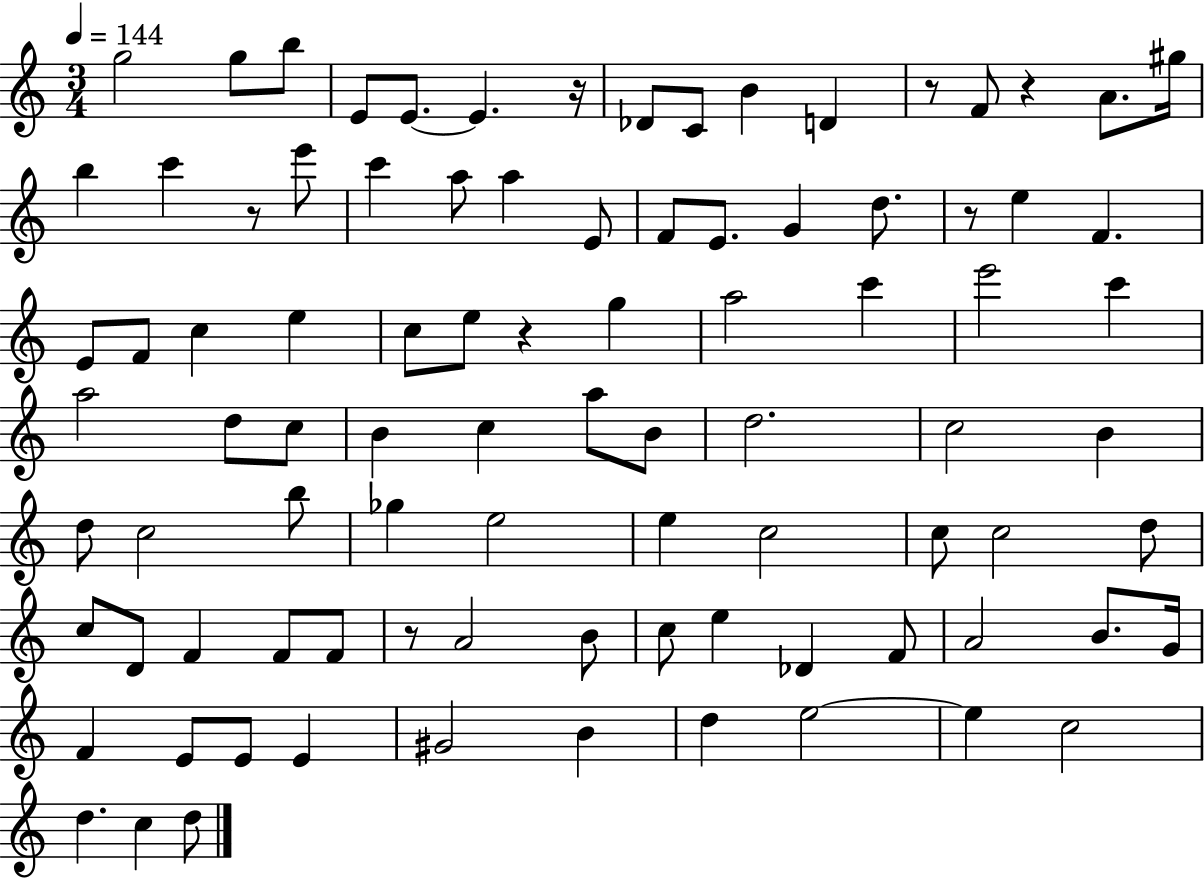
{
  \clef treble
  \numericTimeSignature
  \time 3/4
  \key c \major
  \tempo 4 = 144
  g''2 g''8 b''8 | e'8 e'8.~ e'4. r16 | des'8 c'8 b'4 d'4 | r8 f'8 r4 a'8. gis''16 | \break b''4 c'''4 r8 e'''8 | c'''4 a''8 a''4 e'8 | f'8 e'8. g'4 d''8. | r8 e''4 f'4. | \break e'8 f'8 c''4 e''4 | c''8 e''8 r4 g''4 | a''2 c'''4 | e'''2 c'''4 | \break a''2 d''8 c''8 | b'4 c''4 a''8 b'8 | d''2. | c''2 b'4 | \break d''8 c''2 b''8 | ges''4 e''2 | e''4 c''2 | c''8 c''2 d''8 | \break c''8 d'8 f'4 f'8 f'8 | r8 a'2 b'8 | c''8 e''4 des'4 f'8 | a'2 b'8. g'16 | \break f'4 e'8 e'8 e'4 | gis'2 b'4 | d''4 e''2~ | e''4 c''2 | \break d''4. c''4 d''8 | \bar "|."
}